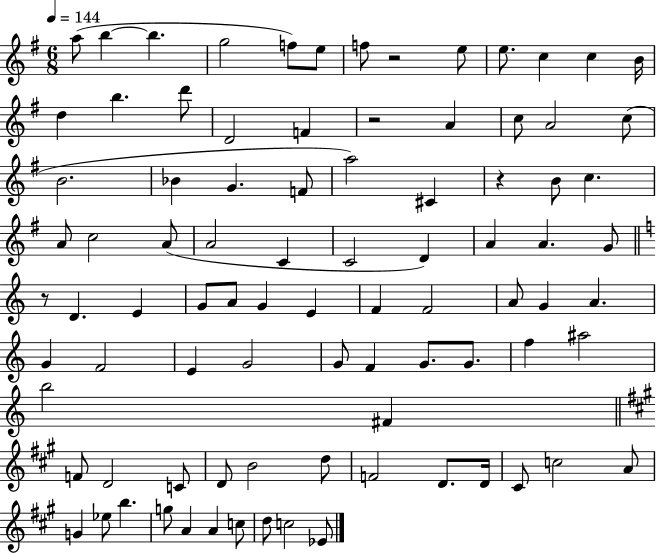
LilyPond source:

{
  \clef treble
  \numericTimeSignature
  \time 6/8
  \key g \major
  \tempo 4 = 144
  a''8( b''4~ b''4. | g''2 f''8) e''8 | f''8 r2 e''8 | e''8. c''4 c''4 b'16 | \break d''4 b''4. d'''8 | d'2 f'4 | r2 a'4 | c''8 a'2 c''8( | \break b'2. | bes'4 g'4. f'8 | a''2) cis'4 | r4 b'8 c''4. | \break a'8 c''2 a'8( | a'2 c'4 | c'2 d'4) | a'4 a'4. g'8 | \break \bar "||" \break \key a \minor r8 d'4. e'4 | g'8 a'8 g'4 e'4 | f'4 f'2 | a'8 g'4 a'4. | \break g'4 f'2 | e'4 g'2 | g'8 f'4 g'8. g'8. | f''4 ais''2 | \break b''2 fis'4 | \bar "||" \break \key a \major f'8 d'2 c'8 | d'8 b'2 d''8 | f'2 d'8. d'16 | cis'8 c''2 a'8 | \break g'4 ees''8 b''4. | g''8 a'4 a'4 c''8 | d''8 c''2 ees'8 | \bar "|."
}